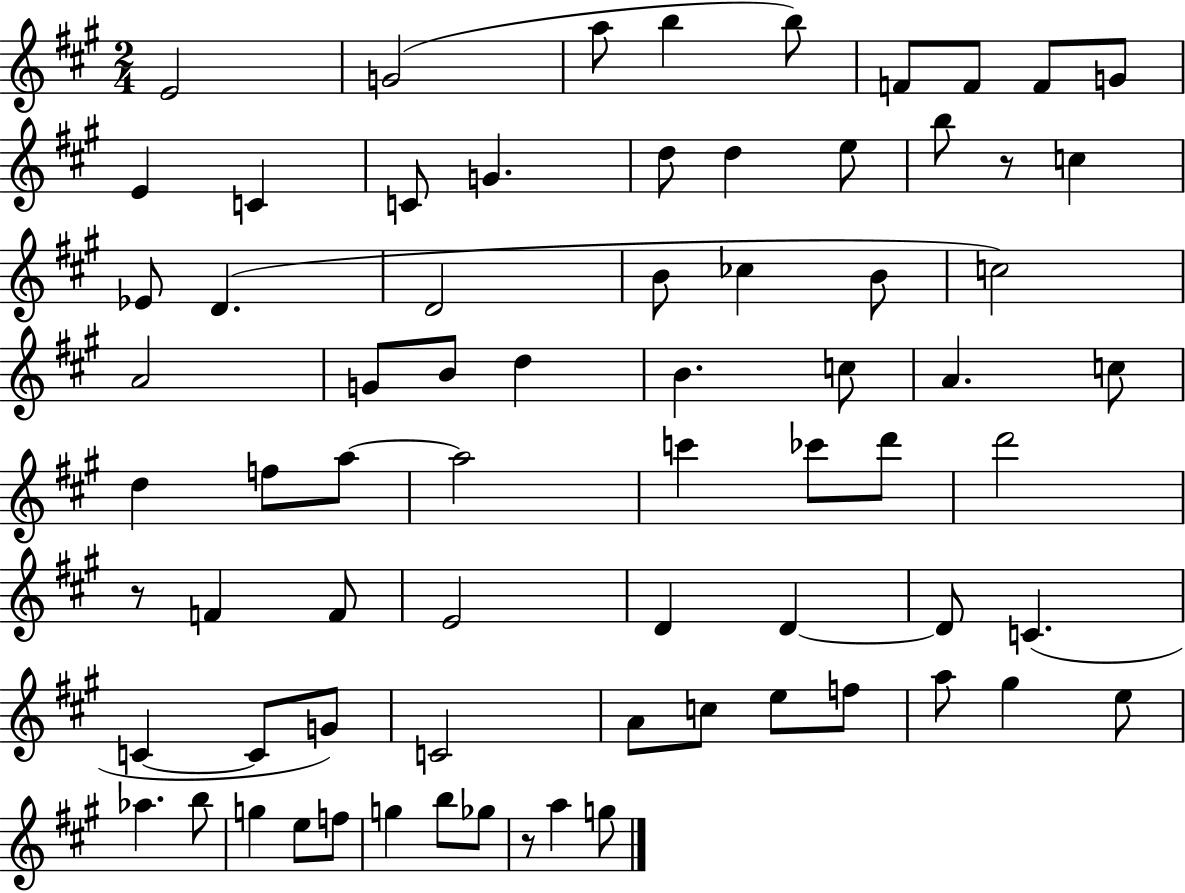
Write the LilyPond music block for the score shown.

{
  \clef treble
  \numericTimeSignature
  \time 2/4
  \key a \major
  e'2 | g'2( | a''8 b''4 b''8) | f'8 f'8 f'8 g'8 | \break e'4 c'4 | c'8 g'4. | d''8 d''4 e''8 | b''8 r8 c''4 | \break ees'8 d'4.( | d'2 | b'8 ces''4 b'8 | c''2) | \break a'2 | g'8 b'8 d''4 | b'4. c''8 | a'4. c''8 | \break d''4 f''8 a''8~ | a''2 | c'''4 ces'''8 d'''8 | d'''2 | \break r8 f'4 f'8 | e'2 | d'4 d'4~ | d'8 c'4.( | \break c'4~ c'8 g'8) | c'2 | a'8 c''8 e''8 f''8 | a''8 gis''4 e''8 | \break aes''4. b''8 | g''4 e''8 f''8 | g''4 b''8 ges''8 | r8 a''4 g''8 | \break \bar "|."
}